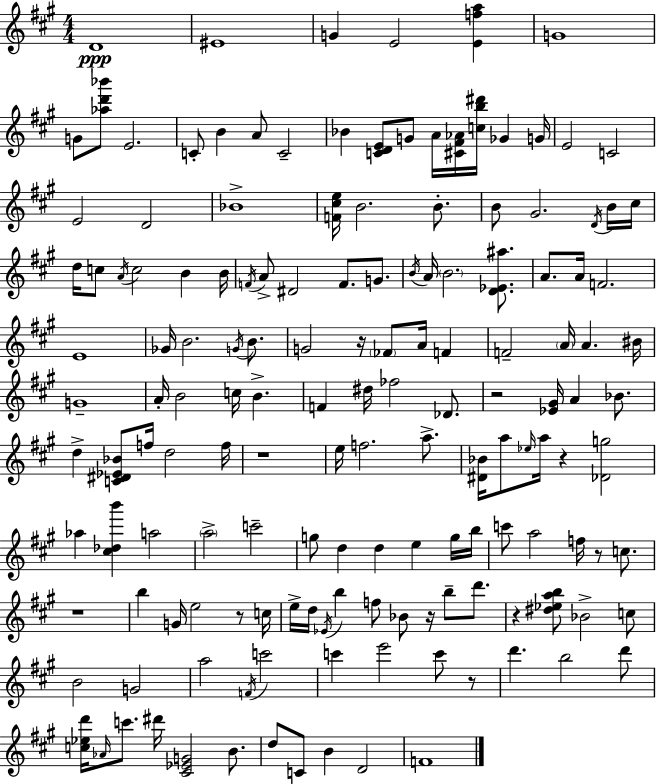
D4/w E#4/w G4/q E4/h [E4,F5,A5]/q G4/w G4/e [Ab5,D6,Bb6]/e E4/h. C4/e B4/q A4/e C4/h Bb4/q [C4,D4,E4]/e G4/e A4/s [C#4,F#4,Ab4]/s [C5,B5,D#6]/s Gb4/q G4/s E4/h C4/h E4/h D4/h Bb4/w [F4,C#5,E5]/s B4/h. B4/e. B4/e G#4/h. {D4/s} B4/s C#5/s D5/s C5/e {A4/s} C5/h B4/q B4/s {F4/s} A4/e D#4/h F4/e. G4/e. {B4/s} A4/s B4/h. [D4,Eb4,A#5]/e. A4/e. A4/s F4/h. E4/w Gb4/s B4/h. {G4/s} B4/e. G4/h R/s Fb4/e A4/s F4/q F4/h A4/s A4/q. B#4/s G4/w A4/s B4/h C5/s B4/q. F4/q D#5/s Fb5/h Db4/e. R/h [Eb4,G#4]/s A4/q Bb4/e. D5/q [C4,D#4,Eb4,Bb4]/e F5/s D5/h F5/s R/w E5/s F5/h. A5/e. [D#4,Bb4]/s A5/e {Eb5/s} A5/s R/q [Db4,G5]/h Ab5/q [C#5,Db5,B6]/q A5/h A5/h C6/h G5/e D5/q D5/q E5/q G5/s B5/s C6/e A5/h F5/s R/e C5/e. R/w B5/q G4/s E5/h R/e C5/s E5/s D5/s {Eb4/s} B5/q F5/e Bb4/e R/s B5/e D6/e. R/q [D#5,Eb5,A5,B5]/e Bb4/h C5/e B4/h G4/h A5/h {F4/s} C6/h C6/q E6/h C6/e R/e D6/q. B5/h D6/e [C5,Eb5,D6]/s {Ab4/s} C6/e. D#6/s [C#4,Eb4,G4]/h B4/e. D5/e C4/e B4/q D4/h F4/w